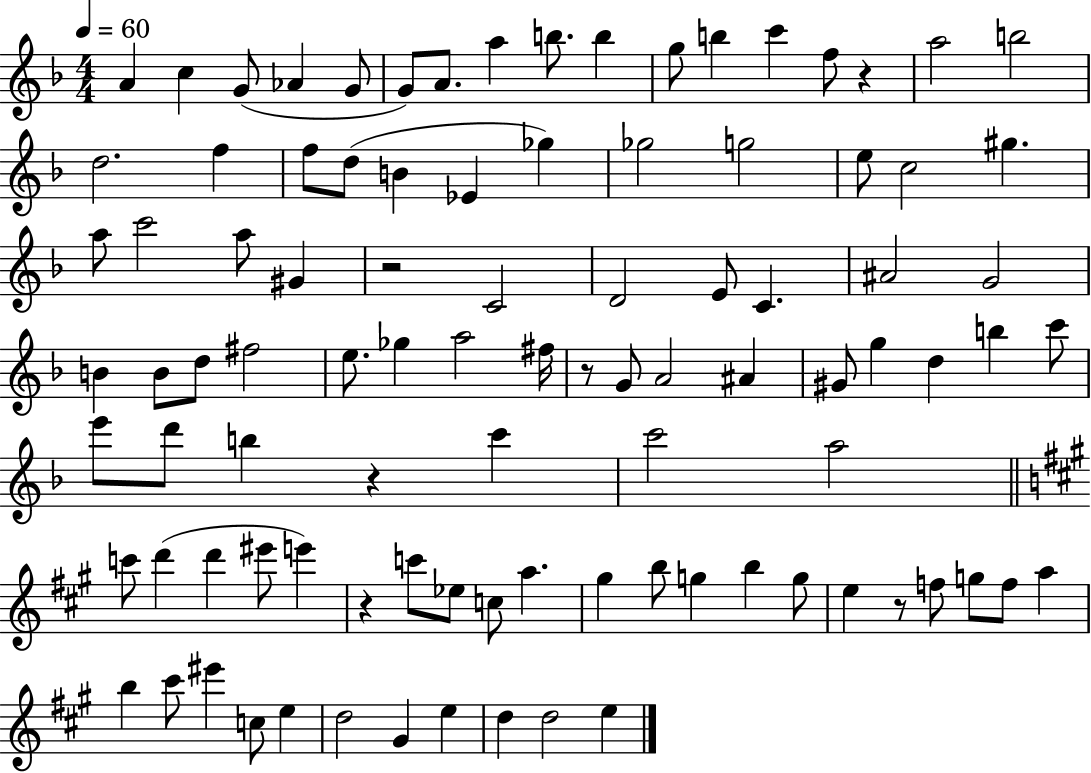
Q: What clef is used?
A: treble